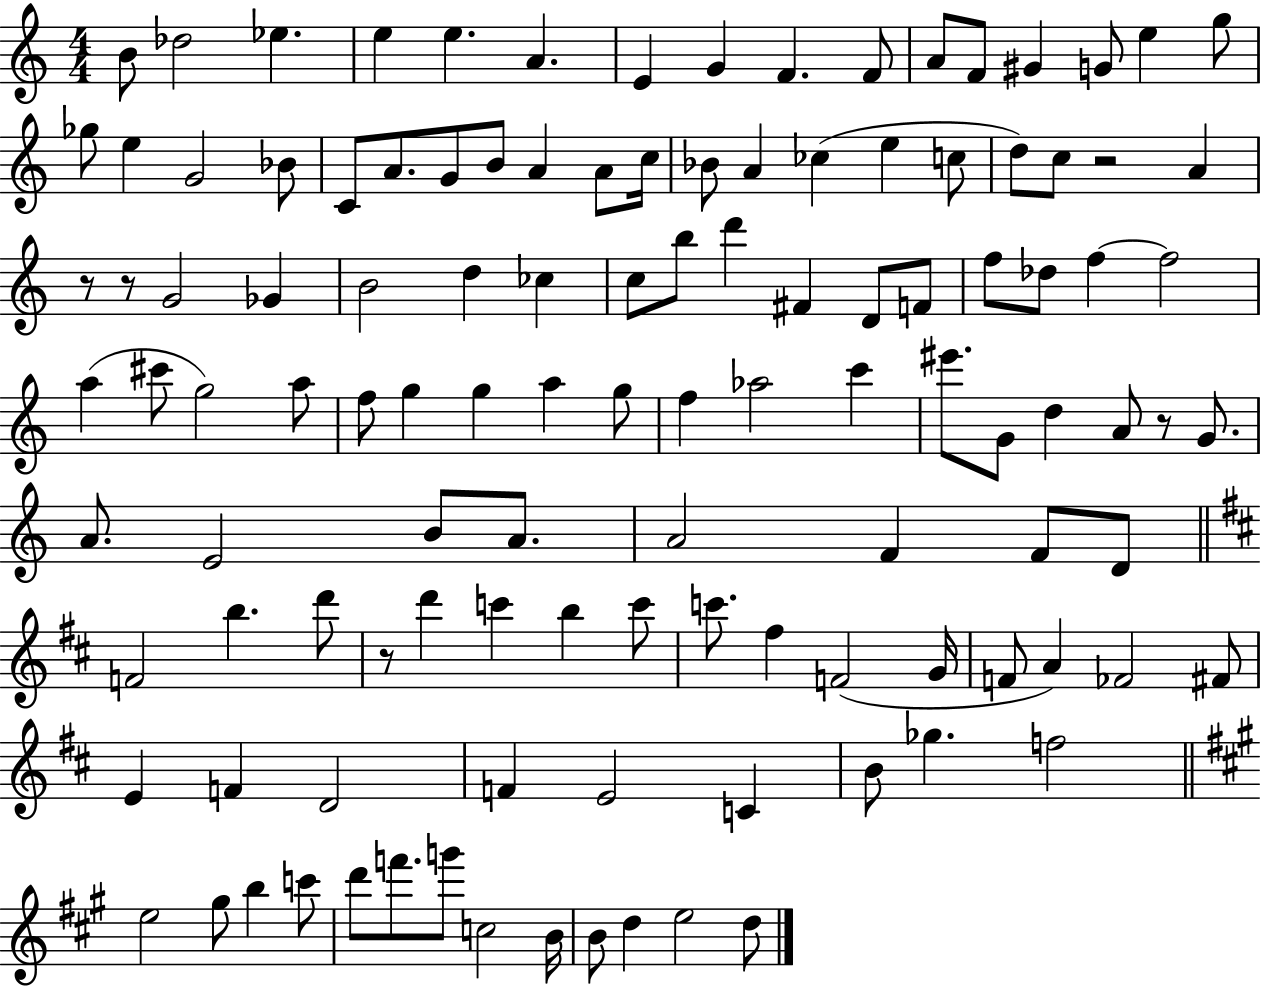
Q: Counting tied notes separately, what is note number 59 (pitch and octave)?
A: G5